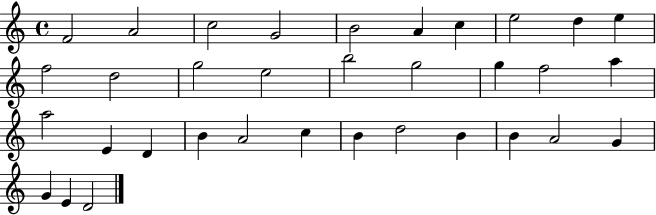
F4/h A4/h C5/h G4/h B4/h A4/q C5/q E5/h D5/q E5/q F5/h D5/h G5/h E5/h B5/h G5/h G5/q F5/h A5/q A5/h E4/q D4/q B4/q A4/h C5/q B4/q D5/h B4/q B4/q A4/h G4/q G4/q E4/q D4/h